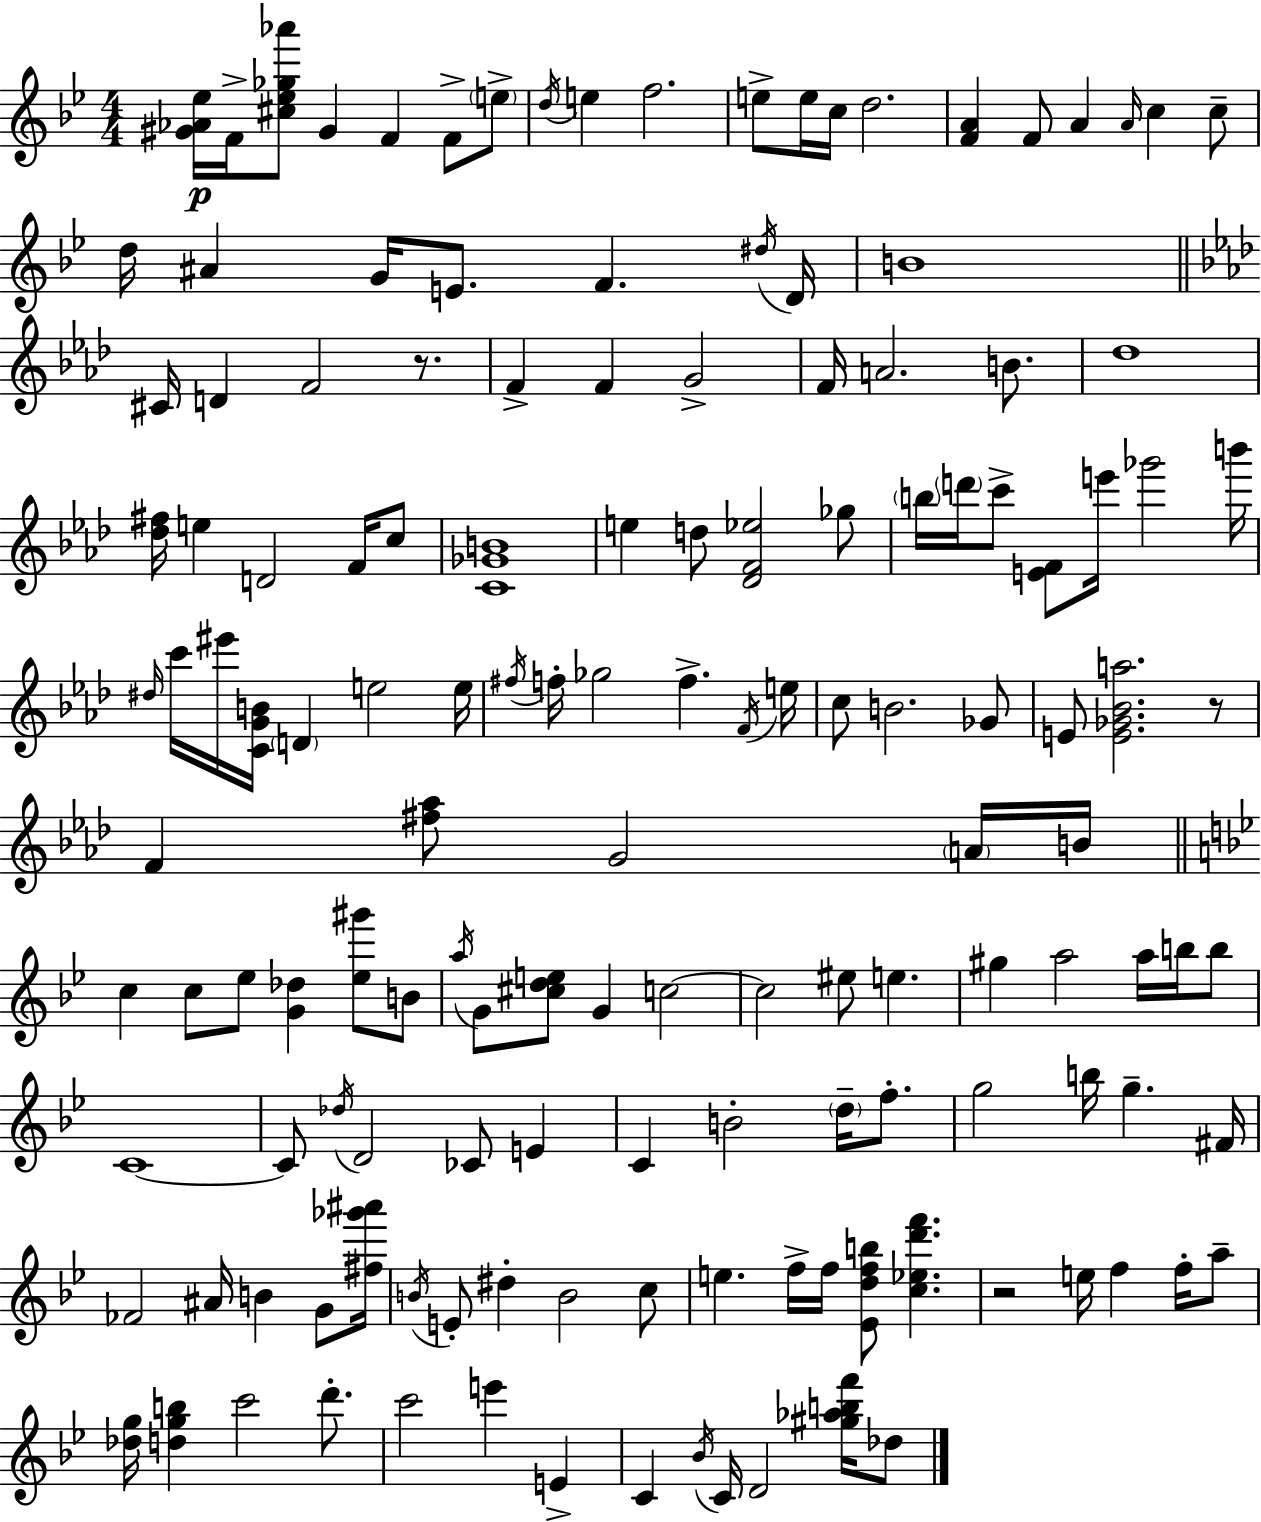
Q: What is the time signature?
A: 4/4